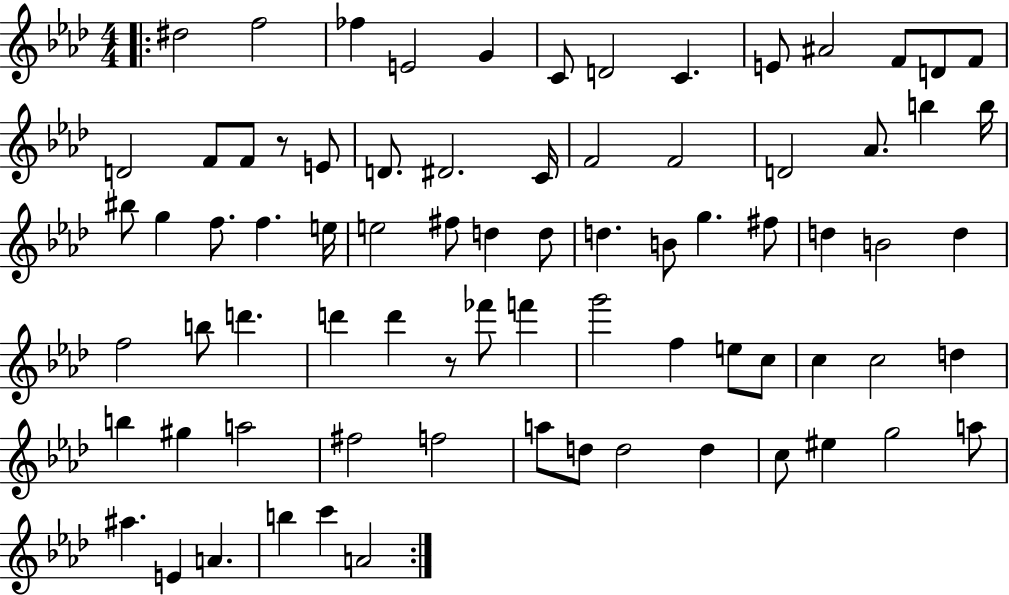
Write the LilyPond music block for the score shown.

{
  \clef treble
  \numericTimeSignature
  \time 4/4
  \key aes \major
  \repeat volta 2 { \bar ".|:" dis''2 f''2 | fes''4 e'2 g'4 | c'8 d'2 c'4. | e'8 ais'2 f'8 d'8 f'8 | \break d'2 f'8 f'8 r8 e'8 | d'8. dis'2. c'16 | f'2 f'2 | d'2 aes'8. b''4 b''16 | \break bis''8 g''4 f''8. f''4. e''16 | e''2 fis''8 d''4 d''8 | d''4. b'8 g''4. fis''8 | d''4 b'2 d''4 | \break f''2 b''8 d'''4. | d'''4 d'''4 r8 fes'''8 f'''4 | g'''2 f''4 e''8 c''8 | c''4 c''2 d''4 | \break b''4 gis''4 a''2 | fis''2 f''2 | a''8 d''8 d''2 d''4 | c''8 eis''4 g''2 a''8 | \break ais''4. e'4 a'4. | b''4 c'''4 a'2 | }
}